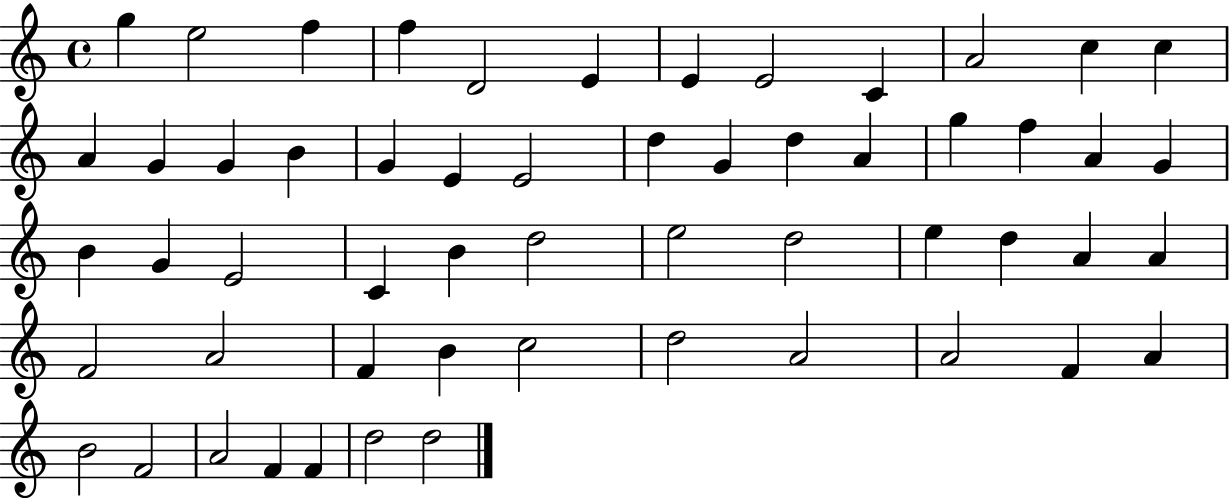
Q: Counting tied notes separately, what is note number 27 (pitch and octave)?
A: G4